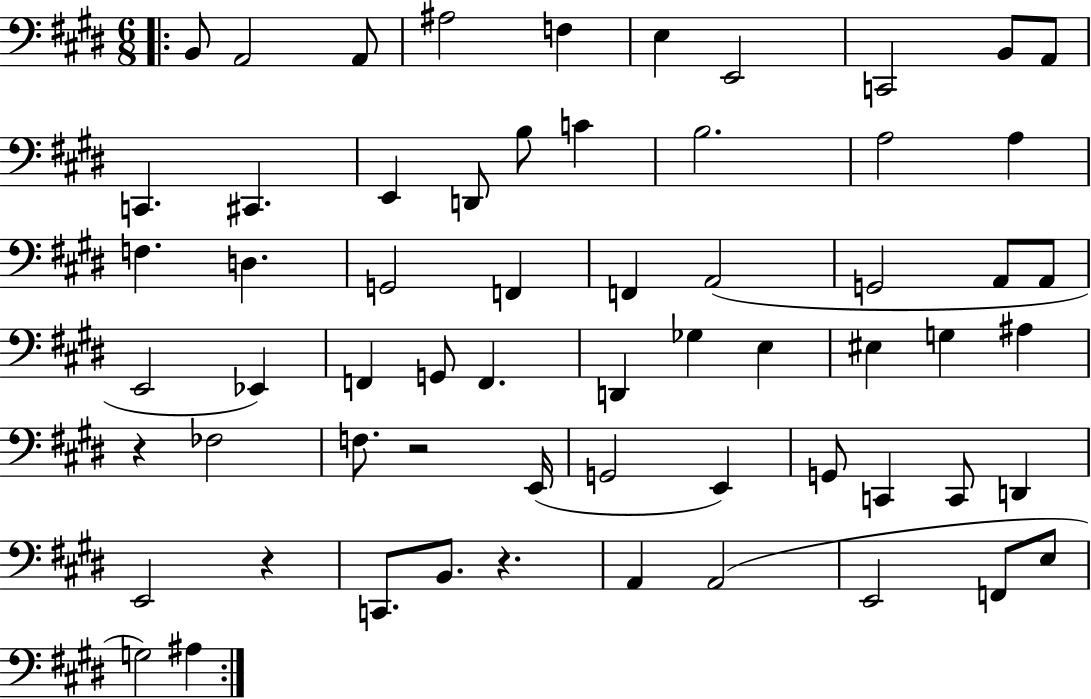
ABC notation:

X:1
T:
M:6/8
L:1/8
K:E clef=bass
|: B,, A,,4 A,, | ^A,4 =F,2 | E,2 E,,4 | =C,,4 B,, A,, |
=C,,3 ^C,,3 | E,,2 =D,, B, =C2 | B,6 | A,4 A,2 |
=F,3 =D,3 | =G,,4 =F,,2 | =F,,2 (A,,4 | =G,,4 A,, A,, |
E,,4 _E,,2) | =F,,2 =G,, =F,,3 | =D,,2 _G,2 E,2 | ^E,2 =G,2 ^A,2 |
z2 _F,4 | =F,3/2 z4 (E,,/2 | =G,,4 E,,2) | =G,, =C,,2 =C,, =D,,2 |
E,,4 z2 | =C,,3/2 B,,3/2 z3 | A,,2 (A,,4 | E,,4 =F,, E, |
=G,4) ^A,2 :|